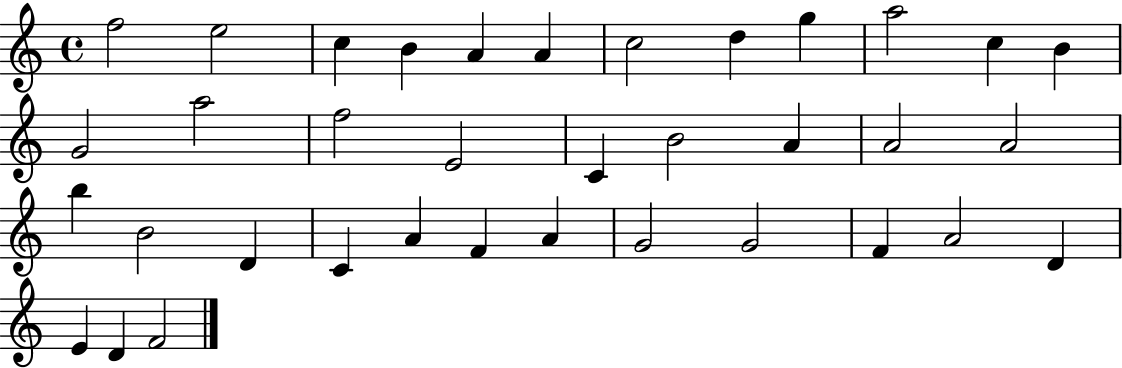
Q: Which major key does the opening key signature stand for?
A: C major